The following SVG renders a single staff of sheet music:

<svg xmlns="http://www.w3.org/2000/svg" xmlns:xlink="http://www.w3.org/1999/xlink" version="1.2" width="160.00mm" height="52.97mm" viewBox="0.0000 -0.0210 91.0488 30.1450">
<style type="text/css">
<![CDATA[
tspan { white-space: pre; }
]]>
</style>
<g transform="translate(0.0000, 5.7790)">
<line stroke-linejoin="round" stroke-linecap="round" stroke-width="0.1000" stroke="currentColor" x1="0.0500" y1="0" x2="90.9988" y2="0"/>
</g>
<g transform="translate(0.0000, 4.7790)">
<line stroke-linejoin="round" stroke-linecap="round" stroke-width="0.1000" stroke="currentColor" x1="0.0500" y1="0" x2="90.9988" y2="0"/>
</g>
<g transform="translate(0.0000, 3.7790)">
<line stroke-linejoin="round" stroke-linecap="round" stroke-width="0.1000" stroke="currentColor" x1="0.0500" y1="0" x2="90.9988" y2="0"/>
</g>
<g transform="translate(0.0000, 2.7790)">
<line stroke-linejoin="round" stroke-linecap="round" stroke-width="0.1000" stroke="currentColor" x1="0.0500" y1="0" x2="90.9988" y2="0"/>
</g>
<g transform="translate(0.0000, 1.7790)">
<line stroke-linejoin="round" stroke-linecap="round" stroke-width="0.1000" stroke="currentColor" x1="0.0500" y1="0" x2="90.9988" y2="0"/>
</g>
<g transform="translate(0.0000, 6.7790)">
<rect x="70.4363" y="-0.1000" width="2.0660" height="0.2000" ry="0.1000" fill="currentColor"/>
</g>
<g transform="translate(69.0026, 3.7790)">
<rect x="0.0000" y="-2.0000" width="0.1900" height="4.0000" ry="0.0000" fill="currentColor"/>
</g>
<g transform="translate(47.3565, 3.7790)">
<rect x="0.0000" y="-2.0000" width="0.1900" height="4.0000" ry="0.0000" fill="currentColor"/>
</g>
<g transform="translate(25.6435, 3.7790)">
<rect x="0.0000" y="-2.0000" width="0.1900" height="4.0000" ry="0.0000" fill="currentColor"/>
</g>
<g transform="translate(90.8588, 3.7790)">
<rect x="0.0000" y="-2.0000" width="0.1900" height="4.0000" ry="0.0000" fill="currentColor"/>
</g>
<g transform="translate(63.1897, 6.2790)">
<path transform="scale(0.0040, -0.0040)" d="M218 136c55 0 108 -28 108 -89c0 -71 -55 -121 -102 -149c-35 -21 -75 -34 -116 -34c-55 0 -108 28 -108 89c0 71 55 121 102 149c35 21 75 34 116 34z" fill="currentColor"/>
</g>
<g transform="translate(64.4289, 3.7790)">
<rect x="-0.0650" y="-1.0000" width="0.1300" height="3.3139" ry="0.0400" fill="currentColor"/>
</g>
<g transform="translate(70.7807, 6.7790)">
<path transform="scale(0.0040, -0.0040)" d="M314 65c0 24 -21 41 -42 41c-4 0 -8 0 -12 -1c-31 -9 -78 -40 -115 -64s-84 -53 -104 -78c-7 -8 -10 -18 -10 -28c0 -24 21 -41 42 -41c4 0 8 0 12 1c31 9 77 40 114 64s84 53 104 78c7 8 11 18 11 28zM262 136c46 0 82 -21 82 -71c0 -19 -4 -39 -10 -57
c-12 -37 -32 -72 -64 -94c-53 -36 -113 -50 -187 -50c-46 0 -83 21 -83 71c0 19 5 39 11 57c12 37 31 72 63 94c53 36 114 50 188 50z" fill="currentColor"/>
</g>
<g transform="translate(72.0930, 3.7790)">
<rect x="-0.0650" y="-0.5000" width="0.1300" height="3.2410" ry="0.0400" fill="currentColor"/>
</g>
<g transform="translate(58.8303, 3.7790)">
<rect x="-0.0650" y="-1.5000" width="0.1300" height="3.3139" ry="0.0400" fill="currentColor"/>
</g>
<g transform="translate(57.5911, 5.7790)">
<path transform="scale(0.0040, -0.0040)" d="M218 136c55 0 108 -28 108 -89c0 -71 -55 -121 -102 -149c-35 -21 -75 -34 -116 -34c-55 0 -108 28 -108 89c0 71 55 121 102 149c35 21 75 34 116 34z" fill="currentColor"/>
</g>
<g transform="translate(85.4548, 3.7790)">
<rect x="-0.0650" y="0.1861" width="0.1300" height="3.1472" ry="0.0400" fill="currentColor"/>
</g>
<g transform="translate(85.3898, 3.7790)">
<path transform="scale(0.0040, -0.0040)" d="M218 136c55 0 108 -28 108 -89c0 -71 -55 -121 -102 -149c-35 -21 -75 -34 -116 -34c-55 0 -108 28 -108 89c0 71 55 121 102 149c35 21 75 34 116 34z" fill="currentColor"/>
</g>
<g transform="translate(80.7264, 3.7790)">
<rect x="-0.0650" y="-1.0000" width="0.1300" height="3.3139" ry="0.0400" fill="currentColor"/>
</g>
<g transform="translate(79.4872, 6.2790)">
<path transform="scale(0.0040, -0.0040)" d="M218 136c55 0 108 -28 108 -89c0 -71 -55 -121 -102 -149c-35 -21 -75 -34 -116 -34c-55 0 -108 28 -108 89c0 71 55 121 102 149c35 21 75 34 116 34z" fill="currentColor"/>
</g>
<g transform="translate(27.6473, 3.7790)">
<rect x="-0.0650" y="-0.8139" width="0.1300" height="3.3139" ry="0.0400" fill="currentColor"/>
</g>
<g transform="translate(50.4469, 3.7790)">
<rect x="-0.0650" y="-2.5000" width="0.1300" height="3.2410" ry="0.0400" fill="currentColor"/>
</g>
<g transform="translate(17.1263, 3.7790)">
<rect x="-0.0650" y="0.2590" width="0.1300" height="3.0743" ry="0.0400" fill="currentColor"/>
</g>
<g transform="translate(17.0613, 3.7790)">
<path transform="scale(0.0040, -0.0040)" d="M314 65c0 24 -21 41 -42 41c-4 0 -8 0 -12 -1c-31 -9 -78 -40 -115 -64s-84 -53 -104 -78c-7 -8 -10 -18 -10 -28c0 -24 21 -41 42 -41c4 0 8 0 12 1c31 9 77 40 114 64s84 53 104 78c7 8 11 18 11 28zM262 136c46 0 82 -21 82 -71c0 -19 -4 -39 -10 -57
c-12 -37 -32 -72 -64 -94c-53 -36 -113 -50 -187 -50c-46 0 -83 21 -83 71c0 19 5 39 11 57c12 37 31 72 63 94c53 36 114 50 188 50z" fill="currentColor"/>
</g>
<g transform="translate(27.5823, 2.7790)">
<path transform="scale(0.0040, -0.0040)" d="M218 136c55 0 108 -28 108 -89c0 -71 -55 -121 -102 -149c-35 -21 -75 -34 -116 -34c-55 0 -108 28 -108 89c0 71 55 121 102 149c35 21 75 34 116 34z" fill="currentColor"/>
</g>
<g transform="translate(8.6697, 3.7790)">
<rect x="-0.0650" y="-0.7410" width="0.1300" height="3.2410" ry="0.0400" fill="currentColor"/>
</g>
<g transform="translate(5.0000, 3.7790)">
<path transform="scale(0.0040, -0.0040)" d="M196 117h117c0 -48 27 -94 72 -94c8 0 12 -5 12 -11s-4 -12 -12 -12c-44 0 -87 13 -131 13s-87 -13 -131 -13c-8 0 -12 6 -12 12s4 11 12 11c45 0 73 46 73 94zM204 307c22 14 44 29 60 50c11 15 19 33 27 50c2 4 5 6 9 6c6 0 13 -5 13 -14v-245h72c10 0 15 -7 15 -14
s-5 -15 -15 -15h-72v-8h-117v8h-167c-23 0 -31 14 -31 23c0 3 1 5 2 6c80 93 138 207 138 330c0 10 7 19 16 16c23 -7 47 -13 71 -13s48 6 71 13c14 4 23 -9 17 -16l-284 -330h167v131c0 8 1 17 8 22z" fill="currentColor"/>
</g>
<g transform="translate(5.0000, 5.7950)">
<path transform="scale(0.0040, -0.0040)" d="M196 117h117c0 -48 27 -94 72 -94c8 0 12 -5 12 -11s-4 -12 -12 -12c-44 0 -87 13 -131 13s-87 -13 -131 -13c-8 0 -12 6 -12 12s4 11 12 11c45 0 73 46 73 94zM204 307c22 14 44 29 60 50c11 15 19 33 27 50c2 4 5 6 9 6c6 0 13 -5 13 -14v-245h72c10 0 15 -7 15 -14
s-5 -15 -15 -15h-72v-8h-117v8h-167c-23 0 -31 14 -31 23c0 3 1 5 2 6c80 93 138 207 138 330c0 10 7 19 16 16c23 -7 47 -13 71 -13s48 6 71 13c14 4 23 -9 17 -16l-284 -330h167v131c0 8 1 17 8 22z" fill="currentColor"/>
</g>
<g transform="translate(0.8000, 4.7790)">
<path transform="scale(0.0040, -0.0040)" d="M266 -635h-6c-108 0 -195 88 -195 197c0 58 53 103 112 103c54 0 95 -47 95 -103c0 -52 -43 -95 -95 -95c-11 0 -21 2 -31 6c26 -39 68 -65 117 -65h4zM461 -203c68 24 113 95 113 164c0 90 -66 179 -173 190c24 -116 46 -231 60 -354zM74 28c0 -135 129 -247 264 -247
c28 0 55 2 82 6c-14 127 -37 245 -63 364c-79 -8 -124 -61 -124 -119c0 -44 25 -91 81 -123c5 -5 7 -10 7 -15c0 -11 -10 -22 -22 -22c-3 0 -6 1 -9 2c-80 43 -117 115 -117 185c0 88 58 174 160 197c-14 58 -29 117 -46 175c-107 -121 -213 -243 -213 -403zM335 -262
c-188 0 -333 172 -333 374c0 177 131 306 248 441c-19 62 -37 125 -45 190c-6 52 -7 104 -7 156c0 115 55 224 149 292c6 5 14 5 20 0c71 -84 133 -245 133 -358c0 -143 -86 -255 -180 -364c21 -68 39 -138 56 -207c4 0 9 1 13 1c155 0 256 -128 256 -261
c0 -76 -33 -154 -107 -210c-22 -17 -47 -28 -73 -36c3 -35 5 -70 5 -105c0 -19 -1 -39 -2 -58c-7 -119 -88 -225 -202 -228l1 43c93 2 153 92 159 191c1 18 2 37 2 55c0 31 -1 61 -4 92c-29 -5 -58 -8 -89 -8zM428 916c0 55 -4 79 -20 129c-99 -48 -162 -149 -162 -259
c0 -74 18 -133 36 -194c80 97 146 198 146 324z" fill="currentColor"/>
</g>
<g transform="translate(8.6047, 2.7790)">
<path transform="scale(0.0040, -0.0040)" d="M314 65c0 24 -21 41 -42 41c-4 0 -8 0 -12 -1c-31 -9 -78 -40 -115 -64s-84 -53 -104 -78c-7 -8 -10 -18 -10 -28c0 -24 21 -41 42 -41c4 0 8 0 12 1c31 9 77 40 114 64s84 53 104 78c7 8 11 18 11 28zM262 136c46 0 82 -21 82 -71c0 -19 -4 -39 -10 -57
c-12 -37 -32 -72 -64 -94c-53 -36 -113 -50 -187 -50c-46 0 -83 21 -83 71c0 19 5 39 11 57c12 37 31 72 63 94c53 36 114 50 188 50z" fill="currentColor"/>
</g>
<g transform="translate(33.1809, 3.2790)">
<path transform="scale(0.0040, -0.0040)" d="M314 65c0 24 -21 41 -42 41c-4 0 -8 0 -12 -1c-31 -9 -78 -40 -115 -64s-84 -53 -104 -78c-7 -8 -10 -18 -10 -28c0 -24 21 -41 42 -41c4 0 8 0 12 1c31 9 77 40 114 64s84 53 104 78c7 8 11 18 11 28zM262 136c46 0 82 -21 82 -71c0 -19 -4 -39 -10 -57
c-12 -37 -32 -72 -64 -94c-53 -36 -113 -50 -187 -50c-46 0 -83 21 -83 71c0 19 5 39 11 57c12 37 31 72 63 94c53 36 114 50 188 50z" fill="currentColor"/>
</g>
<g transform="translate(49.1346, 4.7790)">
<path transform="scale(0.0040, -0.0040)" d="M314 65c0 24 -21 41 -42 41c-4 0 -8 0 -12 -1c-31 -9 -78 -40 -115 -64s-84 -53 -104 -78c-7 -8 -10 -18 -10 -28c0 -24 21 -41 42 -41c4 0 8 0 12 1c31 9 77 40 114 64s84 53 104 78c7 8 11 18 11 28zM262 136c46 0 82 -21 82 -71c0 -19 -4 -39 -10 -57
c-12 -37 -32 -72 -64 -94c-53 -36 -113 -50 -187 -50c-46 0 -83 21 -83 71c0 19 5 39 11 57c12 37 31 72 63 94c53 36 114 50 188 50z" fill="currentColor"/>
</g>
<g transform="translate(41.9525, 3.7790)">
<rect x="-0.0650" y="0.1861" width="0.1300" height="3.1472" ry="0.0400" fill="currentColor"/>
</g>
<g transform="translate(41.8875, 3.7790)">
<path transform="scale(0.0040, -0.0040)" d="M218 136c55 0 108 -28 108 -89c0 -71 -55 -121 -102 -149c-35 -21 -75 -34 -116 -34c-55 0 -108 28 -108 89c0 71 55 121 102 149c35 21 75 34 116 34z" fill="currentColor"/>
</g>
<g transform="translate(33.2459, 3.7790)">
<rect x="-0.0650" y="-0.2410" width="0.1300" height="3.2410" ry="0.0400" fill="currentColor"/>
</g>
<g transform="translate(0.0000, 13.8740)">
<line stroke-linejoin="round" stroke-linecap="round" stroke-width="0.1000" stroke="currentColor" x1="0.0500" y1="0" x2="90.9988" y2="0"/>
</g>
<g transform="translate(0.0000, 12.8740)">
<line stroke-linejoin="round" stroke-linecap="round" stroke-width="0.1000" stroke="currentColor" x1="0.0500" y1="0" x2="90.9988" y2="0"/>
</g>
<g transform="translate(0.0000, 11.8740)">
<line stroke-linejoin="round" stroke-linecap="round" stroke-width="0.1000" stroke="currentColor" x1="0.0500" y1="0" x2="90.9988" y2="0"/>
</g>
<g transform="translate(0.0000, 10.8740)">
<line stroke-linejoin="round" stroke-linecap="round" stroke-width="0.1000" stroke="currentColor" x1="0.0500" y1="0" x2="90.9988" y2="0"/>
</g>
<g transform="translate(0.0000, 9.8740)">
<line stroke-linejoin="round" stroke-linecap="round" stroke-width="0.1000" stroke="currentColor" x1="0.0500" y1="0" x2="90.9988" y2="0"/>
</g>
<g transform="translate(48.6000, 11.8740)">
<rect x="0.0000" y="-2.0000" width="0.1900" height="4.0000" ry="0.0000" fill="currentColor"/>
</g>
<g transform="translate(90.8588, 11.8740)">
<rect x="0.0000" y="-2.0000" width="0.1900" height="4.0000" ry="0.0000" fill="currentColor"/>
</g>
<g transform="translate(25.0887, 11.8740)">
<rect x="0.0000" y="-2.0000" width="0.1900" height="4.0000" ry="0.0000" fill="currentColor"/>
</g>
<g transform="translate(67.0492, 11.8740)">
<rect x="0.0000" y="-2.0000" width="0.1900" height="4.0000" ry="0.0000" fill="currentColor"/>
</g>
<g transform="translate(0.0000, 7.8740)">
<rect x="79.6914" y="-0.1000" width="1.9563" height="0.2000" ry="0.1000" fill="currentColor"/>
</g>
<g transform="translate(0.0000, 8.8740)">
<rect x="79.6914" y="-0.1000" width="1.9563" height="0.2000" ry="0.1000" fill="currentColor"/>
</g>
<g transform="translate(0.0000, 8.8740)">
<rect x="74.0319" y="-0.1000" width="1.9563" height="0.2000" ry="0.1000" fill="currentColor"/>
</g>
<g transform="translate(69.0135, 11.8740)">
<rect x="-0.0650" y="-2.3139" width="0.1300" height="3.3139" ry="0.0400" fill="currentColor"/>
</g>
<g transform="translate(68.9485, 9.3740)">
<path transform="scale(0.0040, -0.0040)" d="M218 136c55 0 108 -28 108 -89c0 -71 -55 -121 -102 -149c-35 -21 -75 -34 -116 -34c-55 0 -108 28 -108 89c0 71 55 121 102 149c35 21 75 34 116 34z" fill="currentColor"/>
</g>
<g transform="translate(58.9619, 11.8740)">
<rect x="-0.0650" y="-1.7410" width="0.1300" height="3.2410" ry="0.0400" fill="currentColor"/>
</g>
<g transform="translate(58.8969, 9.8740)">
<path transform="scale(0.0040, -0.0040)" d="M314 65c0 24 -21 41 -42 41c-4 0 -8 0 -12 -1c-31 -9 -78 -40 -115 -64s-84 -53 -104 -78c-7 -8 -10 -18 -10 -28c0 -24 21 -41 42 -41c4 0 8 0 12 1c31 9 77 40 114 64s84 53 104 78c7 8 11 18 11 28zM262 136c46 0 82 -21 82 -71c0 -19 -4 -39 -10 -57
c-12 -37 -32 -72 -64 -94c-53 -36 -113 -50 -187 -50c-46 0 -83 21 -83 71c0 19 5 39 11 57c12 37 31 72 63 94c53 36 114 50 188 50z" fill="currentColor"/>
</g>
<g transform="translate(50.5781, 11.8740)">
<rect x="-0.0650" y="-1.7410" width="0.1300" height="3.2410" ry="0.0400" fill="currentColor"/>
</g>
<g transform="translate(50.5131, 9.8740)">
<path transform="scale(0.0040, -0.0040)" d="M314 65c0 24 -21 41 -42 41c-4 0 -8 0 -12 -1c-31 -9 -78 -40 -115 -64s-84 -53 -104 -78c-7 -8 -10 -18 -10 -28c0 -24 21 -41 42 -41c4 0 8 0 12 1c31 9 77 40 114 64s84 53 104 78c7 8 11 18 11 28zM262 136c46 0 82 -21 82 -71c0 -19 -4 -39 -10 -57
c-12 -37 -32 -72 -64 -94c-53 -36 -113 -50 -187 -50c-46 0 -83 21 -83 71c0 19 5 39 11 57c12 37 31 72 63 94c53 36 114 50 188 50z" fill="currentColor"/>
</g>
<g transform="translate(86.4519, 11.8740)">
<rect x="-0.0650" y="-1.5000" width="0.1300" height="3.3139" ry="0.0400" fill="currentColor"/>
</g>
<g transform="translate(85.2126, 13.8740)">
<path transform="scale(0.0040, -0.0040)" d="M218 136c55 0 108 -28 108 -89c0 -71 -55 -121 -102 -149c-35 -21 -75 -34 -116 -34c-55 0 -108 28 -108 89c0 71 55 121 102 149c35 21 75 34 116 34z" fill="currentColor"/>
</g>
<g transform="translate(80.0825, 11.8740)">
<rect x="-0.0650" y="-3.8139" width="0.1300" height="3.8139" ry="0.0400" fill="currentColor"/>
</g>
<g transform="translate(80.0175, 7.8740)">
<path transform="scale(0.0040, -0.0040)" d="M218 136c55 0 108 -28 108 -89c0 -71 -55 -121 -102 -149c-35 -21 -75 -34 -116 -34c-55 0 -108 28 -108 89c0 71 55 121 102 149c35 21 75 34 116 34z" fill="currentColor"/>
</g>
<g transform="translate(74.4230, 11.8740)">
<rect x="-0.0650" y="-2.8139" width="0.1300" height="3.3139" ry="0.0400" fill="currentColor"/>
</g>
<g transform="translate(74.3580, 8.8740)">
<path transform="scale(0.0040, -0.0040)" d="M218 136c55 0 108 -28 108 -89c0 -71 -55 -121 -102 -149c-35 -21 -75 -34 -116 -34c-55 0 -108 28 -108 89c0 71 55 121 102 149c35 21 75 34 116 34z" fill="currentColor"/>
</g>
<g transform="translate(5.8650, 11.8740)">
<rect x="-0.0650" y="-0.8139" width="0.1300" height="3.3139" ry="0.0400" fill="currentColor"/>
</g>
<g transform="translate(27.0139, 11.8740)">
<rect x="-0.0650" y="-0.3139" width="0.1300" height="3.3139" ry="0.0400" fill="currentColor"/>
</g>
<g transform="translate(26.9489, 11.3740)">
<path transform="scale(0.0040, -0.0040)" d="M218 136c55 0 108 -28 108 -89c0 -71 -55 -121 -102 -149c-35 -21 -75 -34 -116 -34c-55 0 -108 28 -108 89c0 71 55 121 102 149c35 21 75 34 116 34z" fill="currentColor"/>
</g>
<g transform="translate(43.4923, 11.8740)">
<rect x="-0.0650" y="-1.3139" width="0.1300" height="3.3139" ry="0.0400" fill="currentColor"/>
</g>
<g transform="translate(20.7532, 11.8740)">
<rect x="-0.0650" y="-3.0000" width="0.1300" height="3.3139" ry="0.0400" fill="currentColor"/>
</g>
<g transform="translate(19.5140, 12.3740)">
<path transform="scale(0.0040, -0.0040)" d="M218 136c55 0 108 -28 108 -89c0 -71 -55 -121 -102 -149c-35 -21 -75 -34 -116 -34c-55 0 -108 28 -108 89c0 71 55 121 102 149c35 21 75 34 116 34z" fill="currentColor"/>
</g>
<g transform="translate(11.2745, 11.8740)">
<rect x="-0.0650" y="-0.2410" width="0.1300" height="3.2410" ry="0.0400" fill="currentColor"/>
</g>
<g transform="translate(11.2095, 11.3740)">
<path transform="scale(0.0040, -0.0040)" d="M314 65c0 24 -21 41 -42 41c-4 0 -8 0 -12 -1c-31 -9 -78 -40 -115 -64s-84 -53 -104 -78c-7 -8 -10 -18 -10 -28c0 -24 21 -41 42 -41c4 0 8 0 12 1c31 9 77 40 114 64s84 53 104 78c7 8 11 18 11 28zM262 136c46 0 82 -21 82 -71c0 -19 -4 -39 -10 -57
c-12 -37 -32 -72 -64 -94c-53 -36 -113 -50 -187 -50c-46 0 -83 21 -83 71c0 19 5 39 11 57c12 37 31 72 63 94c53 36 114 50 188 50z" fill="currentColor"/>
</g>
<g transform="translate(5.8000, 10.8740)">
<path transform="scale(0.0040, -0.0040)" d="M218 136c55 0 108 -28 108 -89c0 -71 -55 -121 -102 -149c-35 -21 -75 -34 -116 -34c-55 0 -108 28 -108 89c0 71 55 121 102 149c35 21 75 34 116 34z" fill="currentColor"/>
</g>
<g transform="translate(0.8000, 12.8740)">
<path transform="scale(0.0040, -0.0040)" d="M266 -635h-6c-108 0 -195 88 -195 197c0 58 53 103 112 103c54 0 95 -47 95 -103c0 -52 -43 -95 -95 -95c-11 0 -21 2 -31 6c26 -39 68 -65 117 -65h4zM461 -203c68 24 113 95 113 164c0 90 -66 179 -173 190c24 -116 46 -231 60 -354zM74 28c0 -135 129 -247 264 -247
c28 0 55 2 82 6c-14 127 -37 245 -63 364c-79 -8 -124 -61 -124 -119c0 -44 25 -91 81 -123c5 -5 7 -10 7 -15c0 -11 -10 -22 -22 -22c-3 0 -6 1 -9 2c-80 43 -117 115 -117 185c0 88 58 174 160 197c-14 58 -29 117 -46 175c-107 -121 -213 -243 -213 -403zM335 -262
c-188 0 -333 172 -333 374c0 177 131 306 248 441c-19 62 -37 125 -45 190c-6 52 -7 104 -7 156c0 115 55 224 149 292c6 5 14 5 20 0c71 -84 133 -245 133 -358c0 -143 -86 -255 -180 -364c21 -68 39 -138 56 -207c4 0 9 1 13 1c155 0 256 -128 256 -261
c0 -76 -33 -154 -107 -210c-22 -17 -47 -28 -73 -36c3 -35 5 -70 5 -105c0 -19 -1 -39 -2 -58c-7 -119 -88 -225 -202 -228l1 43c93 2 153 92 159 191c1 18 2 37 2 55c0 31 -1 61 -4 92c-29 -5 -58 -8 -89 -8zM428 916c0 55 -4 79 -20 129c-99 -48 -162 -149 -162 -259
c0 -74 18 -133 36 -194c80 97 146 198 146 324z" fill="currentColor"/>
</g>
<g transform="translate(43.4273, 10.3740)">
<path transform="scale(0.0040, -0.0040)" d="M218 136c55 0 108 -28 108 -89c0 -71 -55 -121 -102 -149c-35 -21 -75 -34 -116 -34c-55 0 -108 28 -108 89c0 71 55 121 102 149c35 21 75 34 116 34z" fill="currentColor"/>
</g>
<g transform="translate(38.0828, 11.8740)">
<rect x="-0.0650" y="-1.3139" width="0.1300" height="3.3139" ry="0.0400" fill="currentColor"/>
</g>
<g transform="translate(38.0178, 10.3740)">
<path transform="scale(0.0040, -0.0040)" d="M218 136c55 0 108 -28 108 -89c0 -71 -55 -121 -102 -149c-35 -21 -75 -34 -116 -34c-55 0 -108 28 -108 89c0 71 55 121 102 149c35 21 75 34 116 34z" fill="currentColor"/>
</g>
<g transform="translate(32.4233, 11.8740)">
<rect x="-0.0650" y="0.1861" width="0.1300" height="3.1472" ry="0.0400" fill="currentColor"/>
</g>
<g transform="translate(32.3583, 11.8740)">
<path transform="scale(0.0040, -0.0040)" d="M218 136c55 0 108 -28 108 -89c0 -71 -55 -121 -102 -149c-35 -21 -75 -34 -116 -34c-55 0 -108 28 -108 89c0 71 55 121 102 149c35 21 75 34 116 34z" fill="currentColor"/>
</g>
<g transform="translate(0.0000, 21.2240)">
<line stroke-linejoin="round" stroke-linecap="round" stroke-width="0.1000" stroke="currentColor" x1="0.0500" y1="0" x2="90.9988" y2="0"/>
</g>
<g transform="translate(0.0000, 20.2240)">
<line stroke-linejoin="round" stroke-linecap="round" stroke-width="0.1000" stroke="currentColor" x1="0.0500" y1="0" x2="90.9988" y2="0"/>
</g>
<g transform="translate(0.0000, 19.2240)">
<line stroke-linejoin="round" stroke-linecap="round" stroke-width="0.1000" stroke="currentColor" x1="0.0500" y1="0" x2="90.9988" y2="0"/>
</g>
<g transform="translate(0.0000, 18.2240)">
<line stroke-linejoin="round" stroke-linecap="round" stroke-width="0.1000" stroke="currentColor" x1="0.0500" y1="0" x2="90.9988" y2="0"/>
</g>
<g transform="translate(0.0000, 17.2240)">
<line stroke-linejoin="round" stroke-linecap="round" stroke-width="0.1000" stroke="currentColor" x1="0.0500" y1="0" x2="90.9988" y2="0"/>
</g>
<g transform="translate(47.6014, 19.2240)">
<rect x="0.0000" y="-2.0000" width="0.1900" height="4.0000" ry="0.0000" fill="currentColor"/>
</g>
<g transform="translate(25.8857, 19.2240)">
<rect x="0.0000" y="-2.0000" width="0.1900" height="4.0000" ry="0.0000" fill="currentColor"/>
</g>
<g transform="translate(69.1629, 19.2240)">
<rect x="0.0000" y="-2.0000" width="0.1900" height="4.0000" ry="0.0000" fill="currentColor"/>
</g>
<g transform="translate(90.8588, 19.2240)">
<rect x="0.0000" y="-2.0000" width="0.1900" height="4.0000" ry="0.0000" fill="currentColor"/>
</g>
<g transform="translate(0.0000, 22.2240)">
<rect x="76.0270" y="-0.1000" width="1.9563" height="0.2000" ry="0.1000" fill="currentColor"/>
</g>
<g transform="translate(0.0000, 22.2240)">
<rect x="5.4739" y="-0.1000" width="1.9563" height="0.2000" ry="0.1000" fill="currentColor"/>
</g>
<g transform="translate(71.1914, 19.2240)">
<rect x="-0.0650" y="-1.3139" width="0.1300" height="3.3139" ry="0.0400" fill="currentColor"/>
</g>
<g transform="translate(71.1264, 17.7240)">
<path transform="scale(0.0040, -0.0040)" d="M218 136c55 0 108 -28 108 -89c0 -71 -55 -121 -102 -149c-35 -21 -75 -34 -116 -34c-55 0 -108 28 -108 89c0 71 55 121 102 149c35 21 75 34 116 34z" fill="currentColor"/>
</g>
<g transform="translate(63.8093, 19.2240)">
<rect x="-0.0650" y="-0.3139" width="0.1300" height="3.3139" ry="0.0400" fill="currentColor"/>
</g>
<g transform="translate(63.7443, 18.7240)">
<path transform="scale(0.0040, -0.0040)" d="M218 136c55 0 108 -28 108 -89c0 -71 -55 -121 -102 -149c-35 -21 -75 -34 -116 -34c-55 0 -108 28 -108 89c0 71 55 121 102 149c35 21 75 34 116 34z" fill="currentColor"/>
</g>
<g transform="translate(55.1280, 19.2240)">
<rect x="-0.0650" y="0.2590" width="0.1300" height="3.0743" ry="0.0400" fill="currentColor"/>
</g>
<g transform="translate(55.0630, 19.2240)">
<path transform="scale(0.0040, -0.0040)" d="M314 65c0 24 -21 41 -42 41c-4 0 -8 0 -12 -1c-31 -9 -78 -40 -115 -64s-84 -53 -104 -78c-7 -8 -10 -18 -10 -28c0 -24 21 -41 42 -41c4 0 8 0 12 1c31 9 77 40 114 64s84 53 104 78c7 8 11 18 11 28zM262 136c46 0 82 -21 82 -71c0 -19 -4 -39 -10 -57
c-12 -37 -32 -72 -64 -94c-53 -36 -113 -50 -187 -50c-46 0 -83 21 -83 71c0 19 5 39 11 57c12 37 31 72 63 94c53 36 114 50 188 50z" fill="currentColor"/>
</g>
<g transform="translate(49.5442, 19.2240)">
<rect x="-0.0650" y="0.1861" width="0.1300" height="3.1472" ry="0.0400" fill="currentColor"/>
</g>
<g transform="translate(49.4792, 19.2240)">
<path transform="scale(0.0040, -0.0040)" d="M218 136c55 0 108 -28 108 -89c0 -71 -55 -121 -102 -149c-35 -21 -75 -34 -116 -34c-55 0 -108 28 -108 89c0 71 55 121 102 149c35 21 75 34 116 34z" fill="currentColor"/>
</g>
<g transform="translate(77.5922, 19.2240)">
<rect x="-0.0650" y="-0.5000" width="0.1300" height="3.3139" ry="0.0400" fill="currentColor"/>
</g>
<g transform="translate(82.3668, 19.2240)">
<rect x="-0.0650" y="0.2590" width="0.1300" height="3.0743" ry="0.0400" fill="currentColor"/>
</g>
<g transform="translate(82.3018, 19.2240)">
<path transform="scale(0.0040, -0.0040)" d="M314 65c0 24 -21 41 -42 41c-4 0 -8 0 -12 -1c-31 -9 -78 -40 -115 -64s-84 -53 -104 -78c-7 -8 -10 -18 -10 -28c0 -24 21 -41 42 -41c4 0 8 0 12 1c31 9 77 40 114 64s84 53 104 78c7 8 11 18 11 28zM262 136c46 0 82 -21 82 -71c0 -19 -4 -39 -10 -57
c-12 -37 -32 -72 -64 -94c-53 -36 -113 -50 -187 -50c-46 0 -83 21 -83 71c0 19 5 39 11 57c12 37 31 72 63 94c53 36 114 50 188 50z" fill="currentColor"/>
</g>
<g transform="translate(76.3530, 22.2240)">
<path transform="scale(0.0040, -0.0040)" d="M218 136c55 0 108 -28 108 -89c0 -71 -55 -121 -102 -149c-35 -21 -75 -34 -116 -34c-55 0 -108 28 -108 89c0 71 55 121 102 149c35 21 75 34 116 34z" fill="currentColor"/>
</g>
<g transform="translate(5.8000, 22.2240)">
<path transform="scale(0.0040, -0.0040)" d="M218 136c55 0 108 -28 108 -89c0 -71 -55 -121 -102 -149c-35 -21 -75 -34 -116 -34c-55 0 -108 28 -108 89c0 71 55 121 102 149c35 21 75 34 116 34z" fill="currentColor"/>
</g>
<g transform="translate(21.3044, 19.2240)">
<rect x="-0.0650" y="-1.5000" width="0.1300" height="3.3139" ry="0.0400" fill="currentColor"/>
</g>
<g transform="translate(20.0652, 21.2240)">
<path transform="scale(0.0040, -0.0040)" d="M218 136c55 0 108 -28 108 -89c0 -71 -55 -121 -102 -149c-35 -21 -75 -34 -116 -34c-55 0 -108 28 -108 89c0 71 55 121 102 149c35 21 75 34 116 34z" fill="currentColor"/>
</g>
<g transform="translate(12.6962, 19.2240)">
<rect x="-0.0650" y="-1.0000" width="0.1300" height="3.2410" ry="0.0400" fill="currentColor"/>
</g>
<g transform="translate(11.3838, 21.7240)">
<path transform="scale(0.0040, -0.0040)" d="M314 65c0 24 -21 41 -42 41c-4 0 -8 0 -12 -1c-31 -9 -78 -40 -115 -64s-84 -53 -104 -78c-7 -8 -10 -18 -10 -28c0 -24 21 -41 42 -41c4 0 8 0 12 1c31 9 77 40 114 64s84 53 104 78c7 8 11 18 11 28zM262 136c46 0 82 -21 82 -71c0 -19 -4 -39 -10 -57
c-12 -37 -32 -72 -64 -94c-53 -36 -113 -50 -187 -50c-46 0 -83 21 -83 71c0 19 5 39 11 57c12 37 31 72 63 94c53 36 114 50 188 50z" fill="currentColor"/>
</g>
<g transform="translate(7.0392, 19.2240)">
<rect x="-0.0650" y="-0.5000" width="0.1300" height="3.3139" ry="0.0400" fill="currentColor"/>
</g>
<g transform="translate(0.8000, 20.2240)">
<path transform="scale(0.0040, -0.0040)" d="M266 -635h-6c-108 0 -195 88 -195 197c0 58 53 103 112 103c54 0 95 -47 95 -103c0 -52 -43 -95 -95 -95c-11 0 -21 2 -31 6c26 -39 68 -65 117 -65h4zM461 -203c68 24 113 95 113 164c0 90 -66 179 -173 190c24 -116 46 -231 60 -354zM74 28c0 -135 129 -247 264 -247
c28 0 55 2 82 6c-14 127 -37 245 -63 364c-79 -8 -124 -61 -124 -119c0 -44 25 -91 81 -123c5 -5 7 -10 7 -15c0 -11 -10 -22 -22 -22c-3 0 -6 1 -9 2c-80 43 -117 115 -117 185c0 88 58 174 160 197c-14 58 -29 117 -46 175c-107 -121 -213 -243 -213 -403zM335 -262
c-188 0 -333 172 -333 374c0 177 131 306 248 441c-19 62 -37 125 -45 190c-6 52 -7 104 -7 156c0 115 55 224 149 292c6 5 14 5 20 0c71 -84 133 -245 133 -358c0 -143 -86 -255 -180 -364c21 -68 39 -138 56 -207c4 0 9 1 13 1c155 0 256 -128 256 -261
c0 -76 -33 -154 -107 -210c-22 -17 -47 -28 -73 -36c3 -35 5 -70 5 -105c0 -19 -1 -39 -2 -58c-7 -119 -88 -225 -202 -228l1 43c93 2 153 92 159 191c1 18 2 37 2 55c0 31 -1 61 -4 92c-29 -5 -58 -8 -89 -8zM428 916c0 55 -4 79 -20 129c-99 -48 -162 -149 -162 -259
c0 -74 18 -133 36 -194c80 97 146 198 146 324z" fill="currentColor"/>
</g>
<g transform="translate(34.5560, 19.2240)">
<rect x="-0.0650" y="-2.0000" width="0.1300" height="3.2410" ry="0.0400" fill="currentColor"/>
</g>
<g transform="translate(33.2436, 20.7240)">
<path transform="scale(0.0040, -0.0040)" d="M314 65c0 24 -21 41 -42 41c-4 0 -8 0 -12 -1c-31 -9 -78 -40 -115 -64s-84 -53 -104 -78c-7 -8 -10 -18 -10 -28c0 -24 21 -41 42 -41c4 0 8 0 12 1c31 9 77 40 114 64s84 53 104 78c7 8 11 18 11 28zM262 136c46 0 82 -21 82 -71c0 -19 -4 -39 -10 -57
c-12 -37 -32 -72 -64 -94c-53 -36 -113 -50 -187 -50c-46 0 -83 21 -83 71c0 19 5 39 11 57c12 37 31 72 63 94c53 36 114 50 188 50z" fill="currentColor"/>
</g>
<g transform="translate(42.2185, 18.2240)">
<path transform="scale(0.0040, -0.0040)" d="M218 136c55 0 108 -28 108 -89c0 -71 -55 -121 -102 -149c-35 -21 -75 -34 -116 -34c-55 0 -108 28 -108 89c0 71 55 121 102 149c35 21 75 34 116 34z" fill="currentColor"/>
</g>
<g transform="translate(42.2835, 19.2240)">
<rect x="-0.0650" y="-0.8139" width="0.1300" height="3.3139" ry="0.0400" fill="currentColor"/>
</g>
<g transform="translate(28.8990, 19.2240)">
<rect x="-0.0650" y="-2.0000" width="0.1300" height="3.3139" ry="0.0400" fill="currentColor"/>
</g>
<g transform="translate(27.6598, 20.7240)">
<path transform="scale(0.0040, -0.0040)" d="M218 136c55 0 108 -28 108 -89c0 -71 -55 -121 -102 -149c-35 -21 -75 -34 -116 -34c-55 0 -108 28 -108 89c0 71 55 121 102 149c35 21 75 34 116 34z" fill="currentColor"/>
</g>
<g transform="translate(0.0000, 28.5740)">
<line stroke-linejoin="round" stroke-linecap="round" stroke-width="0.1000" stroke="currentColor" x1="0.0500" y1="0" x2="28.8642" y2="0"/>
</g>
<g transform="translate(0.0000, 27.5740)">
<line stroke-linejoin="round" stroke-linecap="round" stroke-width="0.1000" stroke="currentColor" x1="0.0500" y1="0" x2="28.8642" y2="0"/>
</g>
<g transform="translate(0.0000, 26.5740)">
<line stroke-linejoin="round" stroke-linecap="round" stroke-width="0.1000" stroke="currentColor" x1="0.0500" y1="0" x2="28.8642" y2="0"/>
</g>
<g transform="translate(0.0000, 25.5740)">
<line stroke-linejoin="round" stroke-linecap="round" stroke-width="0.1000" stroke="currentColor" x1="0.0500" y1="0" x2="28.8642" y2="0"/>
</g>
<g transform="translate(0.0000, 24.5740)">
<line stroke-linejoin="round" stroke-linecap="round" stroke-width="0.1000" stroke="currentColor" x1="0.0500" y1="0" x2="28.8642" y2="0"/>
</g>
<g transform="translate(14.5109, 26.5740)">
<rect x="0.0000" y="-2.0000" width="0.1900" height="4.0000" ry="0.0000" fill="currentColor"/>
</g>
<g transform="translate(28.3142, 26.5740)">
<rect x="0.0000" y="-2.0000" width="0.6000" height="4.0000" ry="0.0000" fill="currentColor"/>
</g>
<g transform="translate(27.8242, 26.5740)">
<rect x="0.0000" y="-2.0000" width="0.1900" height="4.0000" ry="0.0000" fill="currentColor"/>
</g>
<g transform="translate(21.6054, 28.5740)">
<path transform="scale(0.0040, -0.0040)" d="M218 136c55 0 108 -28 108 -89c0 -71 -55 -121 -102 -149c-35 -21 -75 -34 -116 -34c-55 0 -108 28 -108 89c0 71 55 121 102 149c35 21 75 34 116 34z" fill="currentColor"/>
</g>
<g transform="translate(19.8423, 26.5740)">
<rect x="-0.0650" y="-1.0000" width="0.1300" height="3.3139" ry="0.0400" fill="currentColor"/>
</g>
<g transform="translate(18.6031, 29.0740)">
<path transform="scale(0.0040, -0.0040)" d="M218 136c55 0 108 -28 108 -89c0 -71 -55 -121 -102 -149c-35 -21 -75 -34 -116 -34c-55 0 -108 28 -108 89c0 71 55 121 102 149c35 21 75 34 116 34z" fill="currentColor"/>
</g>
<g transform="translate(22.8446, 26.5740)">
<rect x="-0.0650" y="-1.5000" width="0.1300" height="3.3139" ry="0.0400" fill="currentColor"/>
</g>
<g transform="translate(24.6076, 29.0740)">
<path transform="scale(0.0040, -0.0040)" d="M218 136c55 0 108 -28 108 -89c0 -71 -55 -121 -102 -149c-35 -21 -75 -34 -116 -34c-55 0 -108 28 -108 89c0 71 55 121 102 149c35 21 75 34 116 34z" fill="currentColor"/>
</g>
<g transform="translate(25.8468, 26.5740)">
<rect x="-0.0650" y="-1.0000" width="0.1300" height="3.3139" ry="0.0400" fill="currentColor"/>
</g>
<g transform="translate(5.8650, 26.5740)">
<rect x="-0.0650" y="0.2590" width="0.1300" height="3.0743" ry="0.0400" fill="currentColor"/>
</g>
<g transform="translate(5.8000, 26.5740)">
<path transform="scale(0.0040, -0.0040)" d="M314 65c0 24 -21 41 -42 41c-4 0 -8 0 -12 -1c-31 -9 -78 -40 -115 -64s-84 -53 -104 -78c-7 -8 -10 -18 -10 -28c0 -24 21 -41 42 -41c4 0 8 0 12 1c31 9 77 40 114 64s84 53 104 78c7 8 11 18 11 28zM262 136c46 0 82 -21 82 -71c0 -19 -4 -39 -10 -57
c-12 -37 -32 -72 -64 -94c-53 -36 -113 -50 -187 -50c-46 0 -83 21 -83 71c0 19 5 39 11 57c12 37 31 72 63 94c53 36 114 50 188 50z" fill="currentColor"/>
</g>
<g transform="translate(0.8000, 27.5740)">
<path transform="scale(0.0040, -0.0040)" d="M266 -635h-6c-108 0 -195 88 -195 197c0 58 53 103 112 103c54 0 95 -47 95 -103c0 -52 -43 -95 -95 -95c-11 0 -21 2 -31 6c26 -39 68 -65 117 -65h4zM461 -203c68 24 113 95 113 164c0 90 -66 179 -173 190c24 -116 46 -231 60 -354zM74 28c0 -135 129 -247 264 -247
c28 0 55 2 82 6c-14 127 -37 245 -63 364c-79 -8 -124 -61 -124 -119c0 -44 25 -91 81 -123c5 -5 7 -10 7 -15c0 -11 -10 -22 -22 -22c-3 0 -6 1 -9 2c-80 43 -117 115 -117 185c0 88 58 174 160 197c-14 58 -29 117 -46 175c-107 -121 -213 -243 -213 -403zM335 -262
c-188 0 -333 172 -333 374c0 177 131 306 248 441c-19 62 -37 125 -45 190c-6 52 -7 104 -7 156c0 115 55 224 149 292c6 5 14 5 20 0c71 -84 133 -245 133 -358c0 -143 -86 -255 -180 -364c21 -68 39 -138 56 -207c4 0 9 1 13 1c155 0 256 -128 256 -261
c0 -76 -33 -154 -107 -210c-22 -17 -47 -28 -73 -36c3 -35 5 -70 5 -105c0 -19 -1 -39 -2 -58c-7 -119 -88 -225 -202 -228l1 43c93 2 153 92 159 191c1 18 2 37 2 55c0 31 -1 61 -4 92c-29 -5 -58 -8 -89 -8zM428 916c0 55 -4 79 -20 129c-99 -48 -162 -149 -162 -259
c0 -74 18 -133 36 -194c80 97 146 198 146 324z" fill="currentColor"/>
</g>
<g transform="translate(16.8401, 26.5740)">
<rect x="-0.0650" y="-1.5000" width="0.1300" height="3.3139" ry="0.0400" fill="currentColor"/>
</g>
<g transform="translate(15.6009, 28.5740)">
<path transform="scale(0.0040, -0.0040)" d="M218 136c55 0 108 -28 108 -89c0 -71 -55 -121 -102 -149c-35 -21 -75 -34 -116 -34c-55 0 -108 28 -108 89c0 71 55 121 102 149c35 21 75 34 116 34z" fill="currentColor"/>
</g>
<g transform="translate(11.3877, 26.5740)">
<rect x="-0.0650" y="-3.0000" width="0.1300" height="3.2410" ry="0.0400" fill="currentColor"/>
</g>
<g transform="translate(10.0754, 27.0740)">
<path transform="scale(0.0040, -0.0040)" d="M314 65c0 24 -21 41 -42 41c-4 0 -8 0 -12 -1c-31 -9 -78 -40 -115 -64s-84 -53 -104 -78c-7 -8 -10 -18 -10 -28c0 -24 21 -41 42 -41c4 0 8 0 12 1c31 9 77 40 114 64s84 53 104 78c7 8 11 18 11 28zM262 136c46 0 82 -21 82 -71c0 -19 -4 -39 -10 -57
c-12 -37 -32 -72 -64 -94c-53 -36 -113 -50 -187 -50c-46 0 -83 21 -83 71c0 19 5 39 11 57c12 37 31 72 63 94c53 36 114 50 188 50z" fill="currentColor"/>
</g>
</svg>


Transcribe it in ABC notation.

X:1
T:
M:4/4
L:1/8
K:C
d4 B4 | d2 c4 B2 | G4 E2 D2 | C4 D2 B2 |
d2 c4 A2 | c2 B2 e2 e2 | f4 f4 | g2 a2 c'2 E2 |
C2 D4 E2 | F2 F4 d2 | B2 B4 c2 | e2 C2 B4 |
B4 A4 | E2 D2 E2 D2 |]